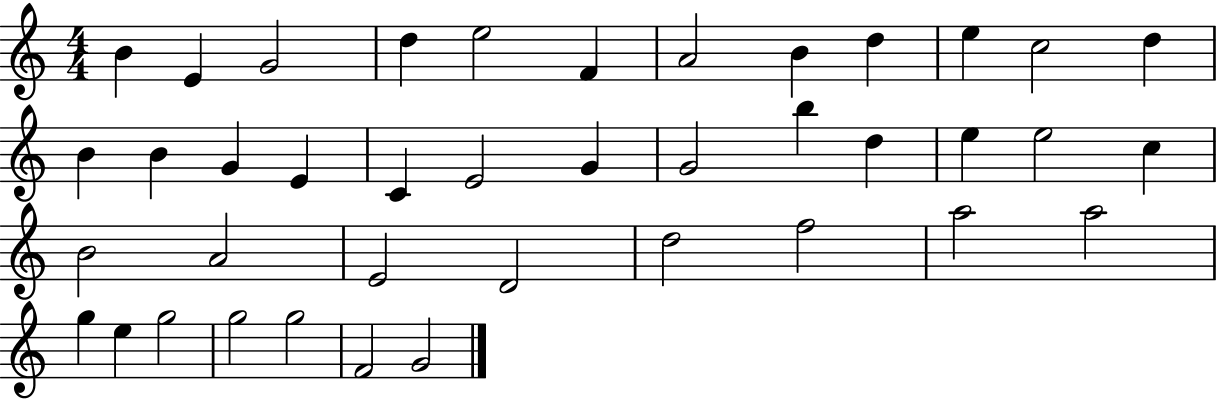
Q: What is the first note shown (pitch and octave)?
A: B4